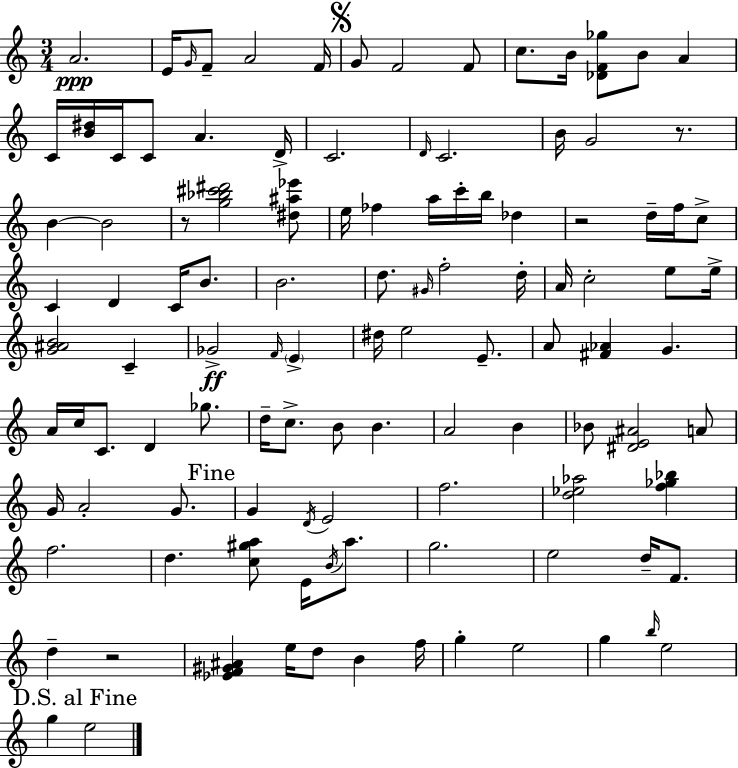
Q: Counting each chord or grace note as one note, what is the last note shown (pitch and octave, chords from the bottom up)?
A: E5